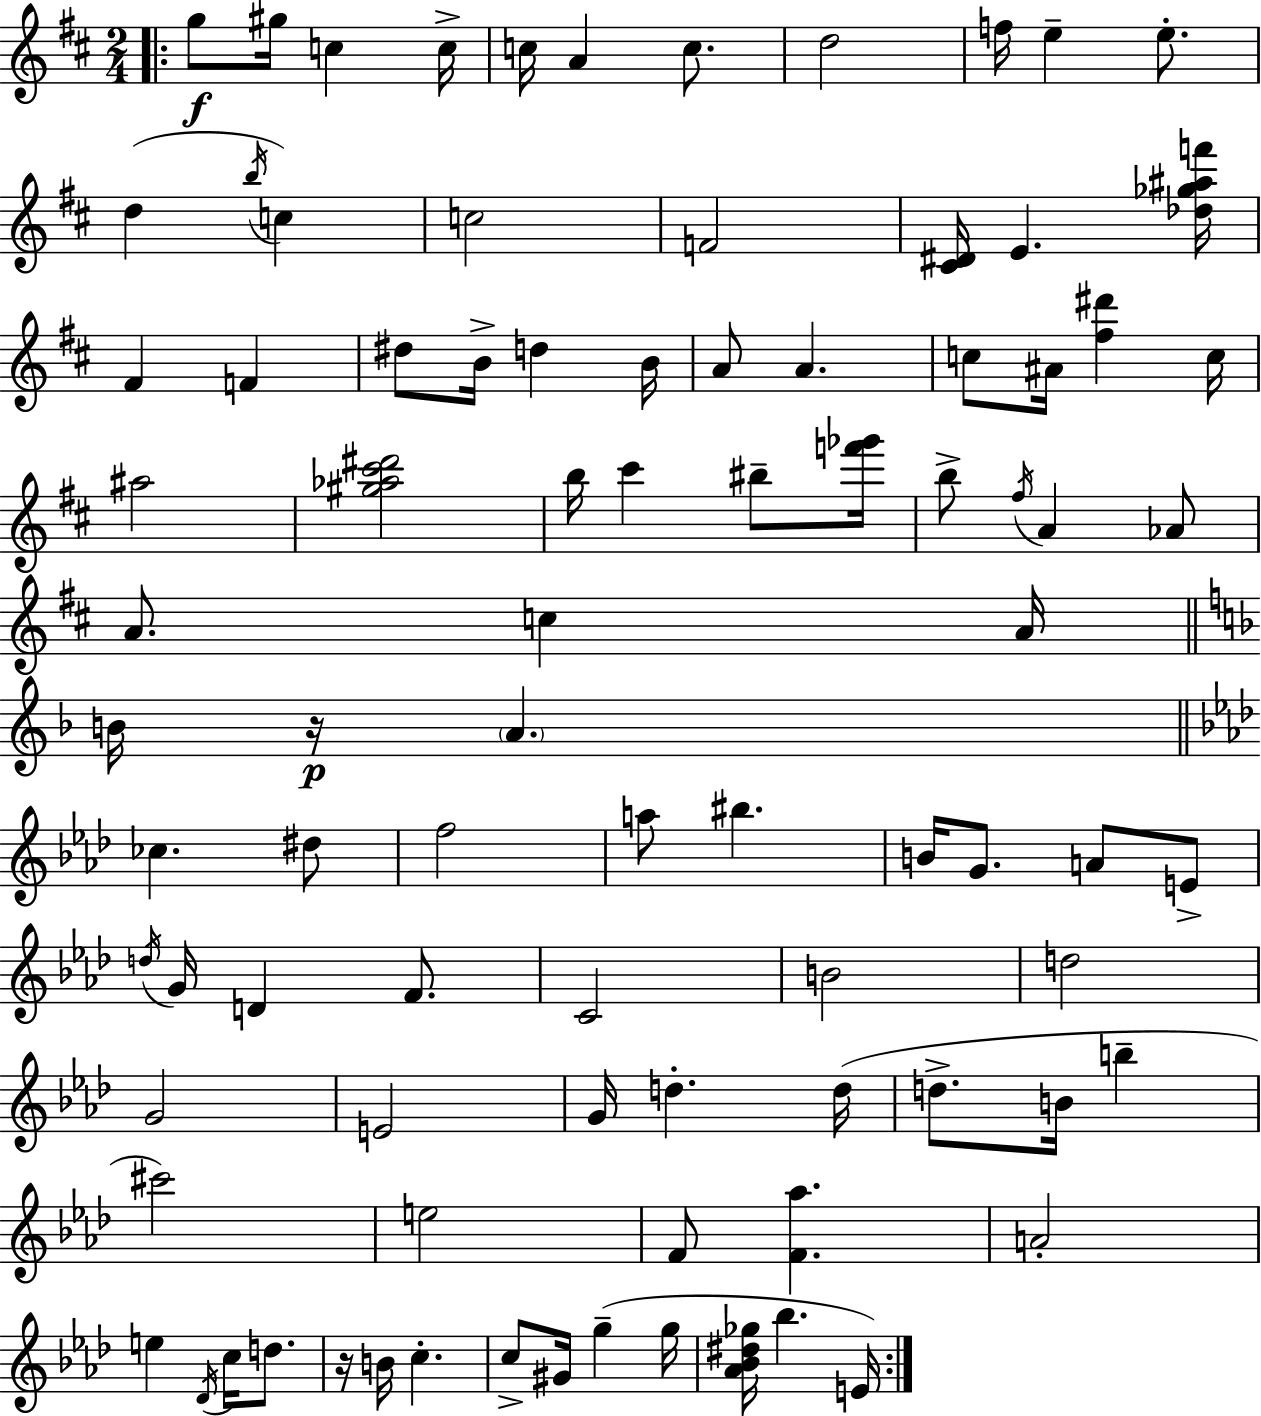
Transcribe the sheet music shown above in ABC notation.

X:1
T:
M:2/4
L:1/8
K:D
|: !f!g ^g/2 =c2 !accent!=c/2 | =c/2 A2 =c3/2 | d4 | =f/2 !tenuto!e2 .e3/2 |
(d2 {/b/2} =c2) | =c4 | =F4 | [C^D]/2 E3 [_d_g^a=f']/2 |
F2 =F2 | ^d !accent!B/2 =d2 B/2 | A A3 | =c ^A/2 [f^d']2 =c/2 |
^a4 | [^g_ac'^d']4 | b/2 c'2 !tenuto!^b [=f'_g']/2 | !accent!b {/f/2} A2 _A |
A3/2 =c2 A/2 ||
K:F
=B/2 !p!z/2 A3 ||
K:Fm
_c3 ^d | f4 | =a ^b3 | =B/2 G3/2 =A !accent!=E |
{/=d/2} G/2 =D2 F3/2 | C4 | =B4 | =d4 |
G4 | =E4 | G/2 .=d3 (=d/2 | !accent!=d3/2 =B/2 !tenuto!=b2 |
^c'4) | =e4 | F [Fa]3 | .=A4 |
=e2 {/D/2} c/2 =d3/2 | z/2 =B/2 .c3 | !accent!c ^G/2 (!tenuto!=g2 =g/2 | [AB^d_g]/2 b3 =E/2) :|